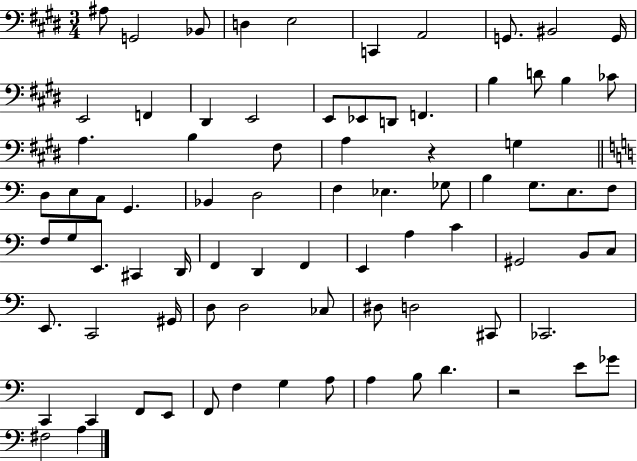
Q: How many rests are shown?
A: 2